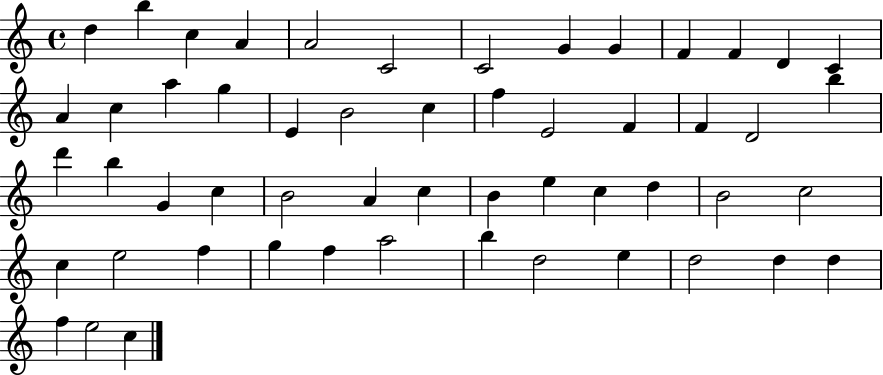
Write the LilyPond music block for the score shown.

{
  \clef treble
  \time 4/4
  \defaultTimeSignature
  \key c \major
  d''4 b''4 c''4 a'4 | a'2 c'2 | c'2 g'4 g'4 | f'4 f'4 d'4 c'4 | \break a'4 c''4 a''4 g''4 | e'4 b'2 c''4 | f''4 e'2 f'4 | f'4 d'2 b''4 | \break d'''4 b''4 g'4 c''4 | b'2 a'4 c''4 | b'4 e''4 c''4 d''4 | b'2 c''2 | \break c''4 e''2 f''4 | g''4 f''4 a''2 | b''4 d''2 e''4 | d''2 d''4 d''4 | \break f''4 e''2 c''4 | \bar "|."
}